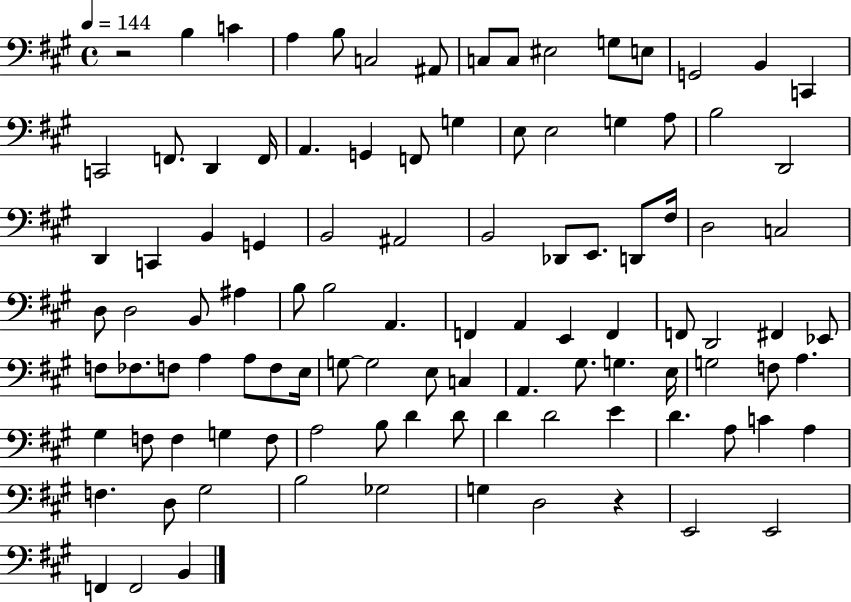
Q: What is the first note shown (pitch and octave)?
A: B3